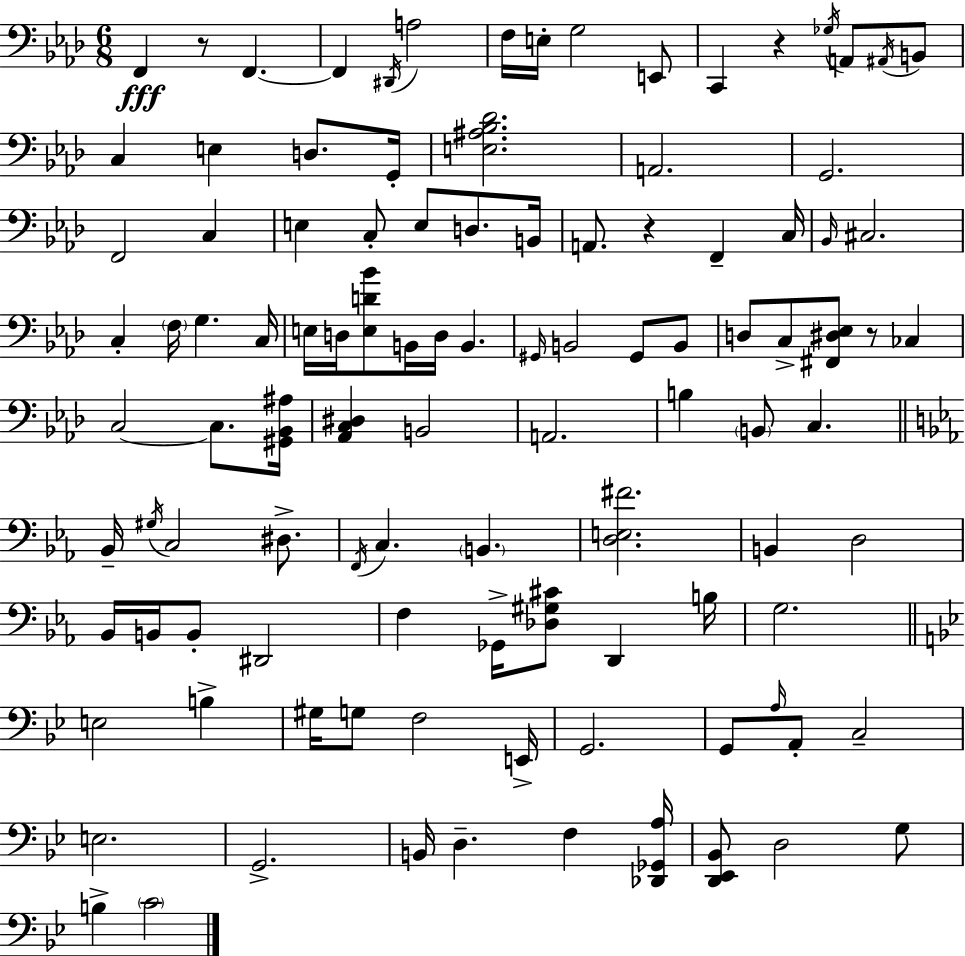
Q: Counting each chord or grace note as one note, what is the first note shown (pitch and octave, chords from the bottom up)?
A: F2